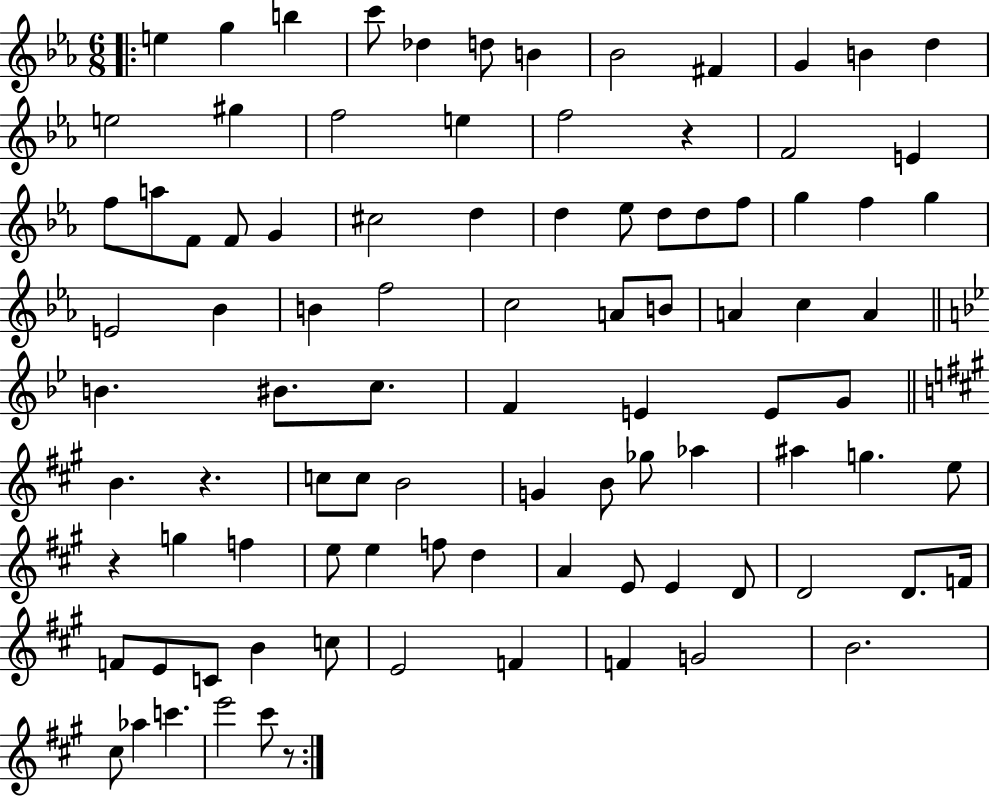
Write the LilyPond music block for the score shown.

{
  \clef treble
  \numericTimeSignature
  \time 6/8
  \key ees \major
  \repeat volta 2 { \bar ".|:" e''4 g''4 b''4 | c'''8 des''4 d''8 b'4 | bes'2 fis'4 | g'4 b'4 d''4 | \break e''2 gis''4 | f''2 e''4 | f''2 r4 | f'2 e'4 | \break f''8 a''8 f'8 f'8 g'4 | cis''2 d''4 | d''4 ees''8 d''8 d''8 f''8 | g''4 f''4 g''4 | \break e'2 bes'4 | b'4 f''2 | c''2 a'8 b'8 | a'4 c''4 a'4 | \break \bar "||" \break \key bes \major b'4. bis'8. c''8. | f'4 e'4 e'8 g'8 | \bar "||" \break \key a \major b'4. r4. | c''8 c''8 b'2 | g'4 b'8 ges''8 aes''4 | ais''4 g''4. e''8 | \break r4 g''4 f''4 | e''8 e''4 f''8 d''4 | a'4 e'8 e'4 d'8 | d'2 d'8. f'16 | \break f'8 e'8 c'8 b'4 c''8 | e'2 f'4 | f'4 g'2 | b'2. | \break cis''8 aes''4 c'''4. | e'''2 cis'''8 r8 | }
}